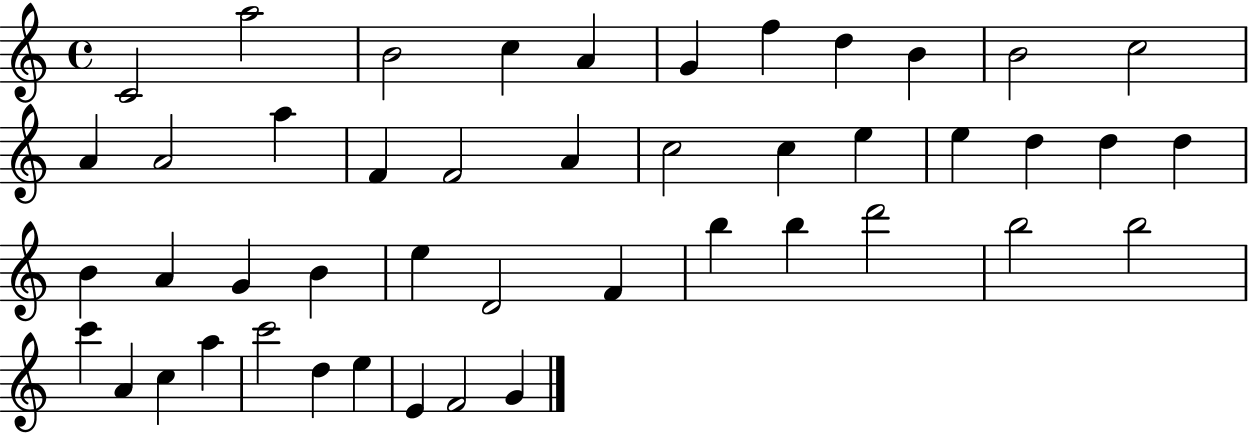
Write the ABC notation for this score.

X:1
T:
M:C
L:1/8
K:C
C4 a4 | B4 c2 A2 | G2 f2 d2 B2 | B4 c4 |
A2 A4 a2 | F2 F4 A2 | c4 c2 e2 | e2 d2 d2 d2 |
B2 A2 G2 B2 | e2 D4 F2 | b2 b2 d'4 | b4 b4 |
c'2 A2 c2 a2 | c'4 d2 e2 | E2 F4 G2 |]